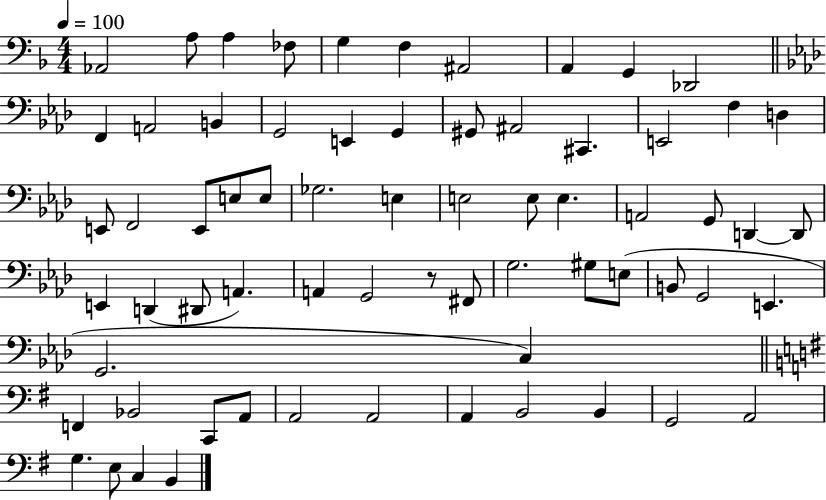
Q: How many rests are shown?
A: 1